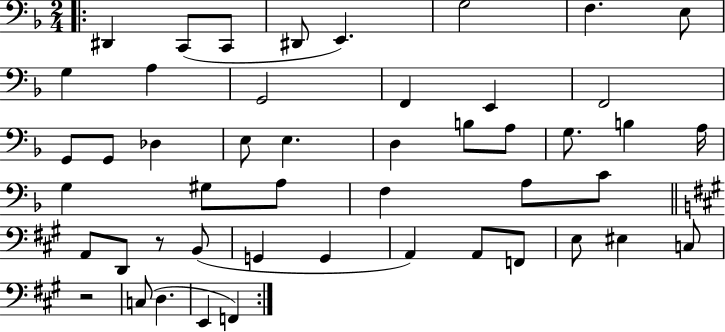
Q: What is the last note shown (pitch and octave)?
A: F2